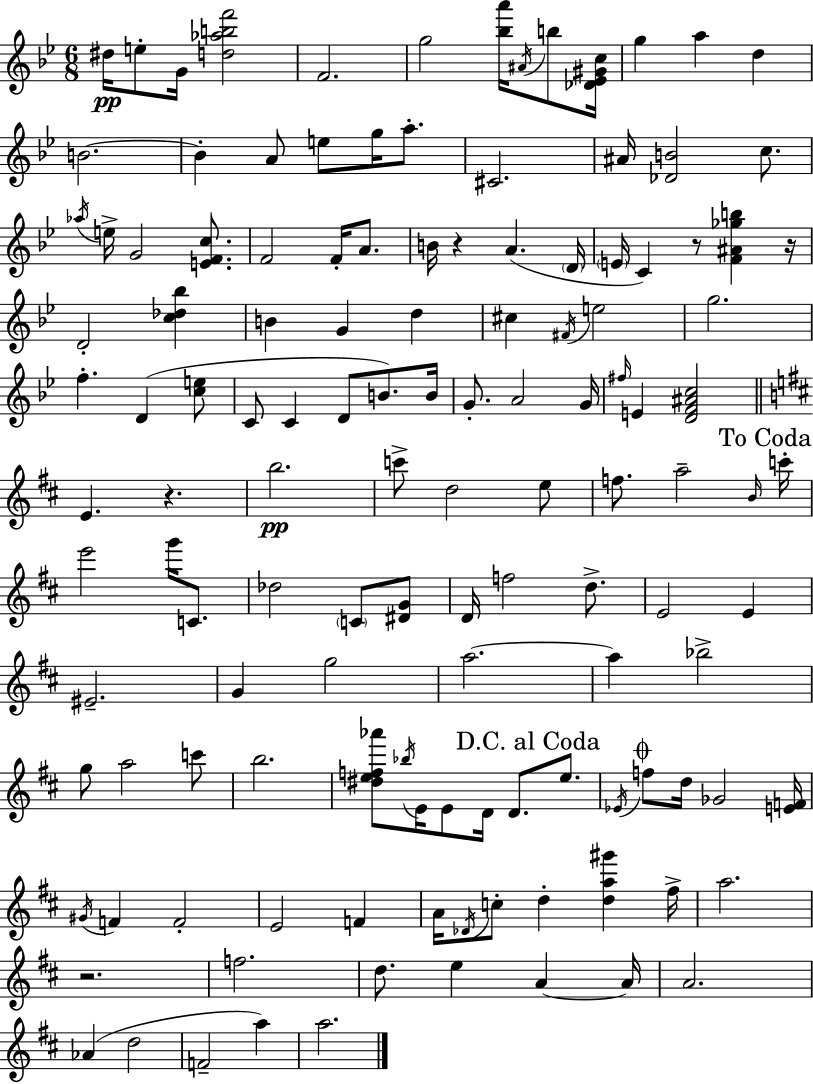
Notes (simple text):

D#5/s E5/e G4/s [D5,Ab5,B5,F6]/h F4/h. G5/h [Bb5,A6]/s {A#4/s} B5/e [Db4,Eb4,G#4,C5]/s G5/q A5/q D5/q B4/h. B4/q A4/e E5/e G5/s A5/e. C#4/h. A#4/s [Db4,B4]/h C5/e. {Ab5/s} E5/s G4/h [E4,F4,C5]/e. F4/h F4/s A4/e. B4/s R/q A4/q. D4/s E4/s C4/q R/e [F4,A#4,Gb5,B5]/q R/s D4/h [C5,Db5,Bb5]/q B4/q G4/q D5/q C#5/q {F#4/s} E5/h G5/h. F5/q. D4/q [C5,E5]/e C4/e C4/q D4/e B4/e. B4/s G4/e. A4/h G4/s {F#5/s} E4/q [D4,F4,A#4,C5]/h E4/q. R/q. B5/h. C6/e D5/h E5/e F5/e. A5/h {B4/s} C6/s E6/h G6/s C4/e. Db5/h C4/e [D#4,G4]/e D4/s F5/h D5/e. E4/h E4/q E#4/h. G4/q G5/h A5/h. A5/q Bb5/h G5/e A5/h C6/e B5/h. [D#5,E5,F5,Ab6]/e {Bb5/s} E4/s E4/e D4/s D4/e. E5/e. {Eb4/s} F5/e D5/s Gb4/h [E4,F4]/s {G#4/s} F4/q F4/h E4/h F4/q A4/s {Db4/s} C5/e D5/q [D5,A5,G#6]/q F#5/s A5/h. R/h. F5/h. D5/e. E5/q A4/q A4/s A4/h. Ab4/q D5/h F4/h A5/q A5/h.